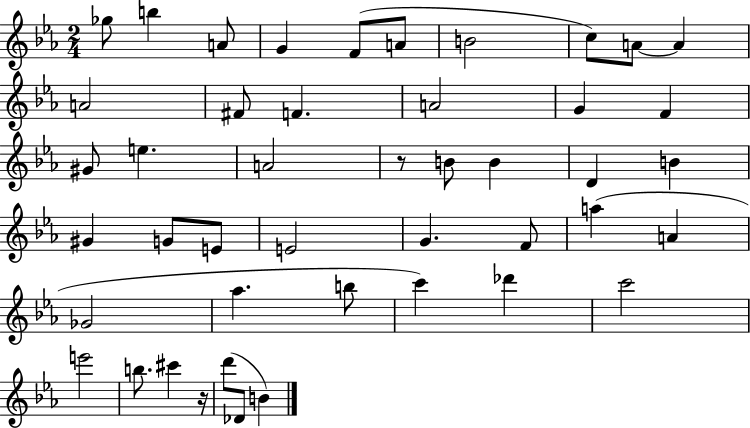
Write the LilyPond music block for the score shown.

{
  \clef treble
  \numericTimeSignature
  \time 2/4
  \key ees \major
  ges''8 b''4 a'8 | g'4 f'8( a'8 | b'2 | c''8) a'8~ a'4 | \break a'2 | fis'8 f'4. | a'2 | g'4 f'4 | \break gis'8 e''4. | a'2 | r8 b'8 b'4 | d'4 b'4 | \break gis'4 g'8 e'8 | e'2 | g'4. f'8 | a''4( a'4 | \break ges'2 | aes''4. b''8 | c'''4) des'''4 | c'''2 | \break e'''2 | b''8. cis'''4 r16 | d'''8( des'8 b'4) | \bar "|."
}